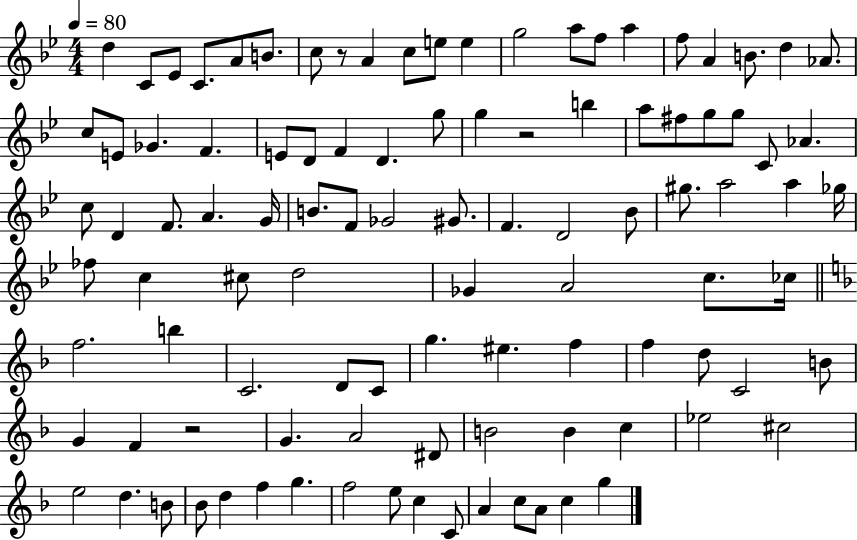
D5/q C4/e Eb4/e C4/e. A4/e B4/e. C5/e R/e A4/q C5/e E5/e E5/q G5/h A5/e F5/e A5/q F5/e A4/q B4/e. D5/q Ab4/e. C5/e E4/e Gb4/q. F4/q. E4/e D4/e F4/q D4/q. G5/e G5/q R/h B5/q A5/e F#5/e G5/e G5/e C4/e Ab4/q. C5/e D4/q F4/e. A4/q. G4/s B4/e. F4/e Gb4/h G#4/e. F4/q. D4/h Bb4/e G#5/e. A5/h A5/q Gb5/s Fb5/e C5/q C#5/e D5/h Gb4/q A4/h C5/e. Cb5/s F5/h. B5/q C4/h. D4/e C4/e G5/q. E#5/q. F5/q F5/q D5/e C4/h B4/e G4/q F4/q R/h G4/q. A4/h D#4/e B4/h B4/q C5/q Eb5/h C#5/h E5/h D5/q. B4/e Bb4/e D5/q F5/q G5/q. F5/h E5/e C5/q C4/e A4/q C5/e A4/e C5/q G5/q